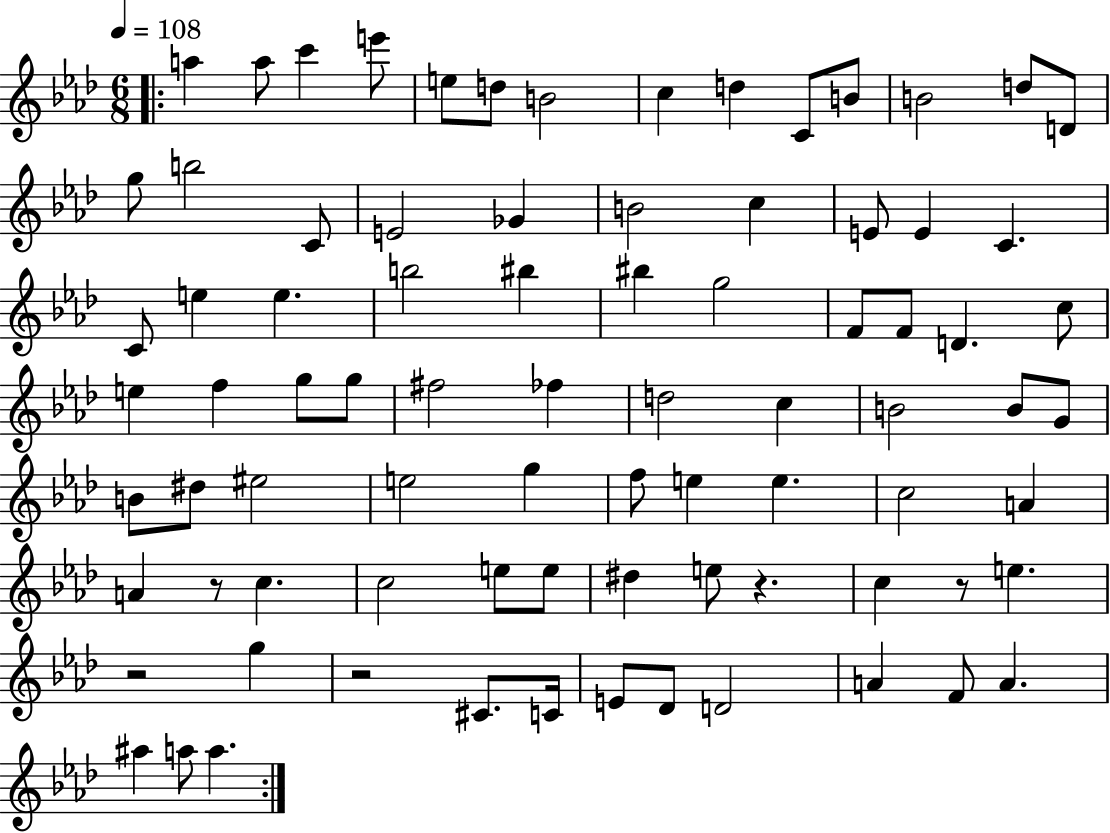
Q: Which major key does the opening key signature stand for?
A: Ab major